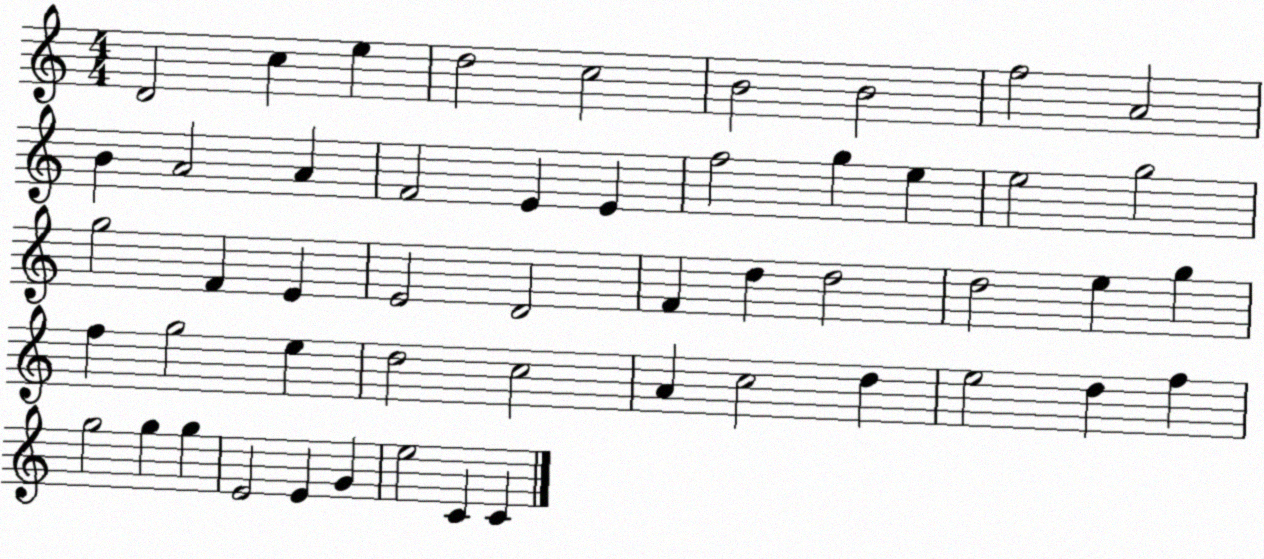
X:1
T:
M:4/4
L:1/8
K:C
D4 c2 e2 | d4 c4 | B4 B4 | f4 A4 |
B2 A4 A2 | F4 E2 E2 | f4 g2 e2 | e4 g4 |
g4 F2 E2 | E4 D4 | F2 d2 d4 | d4 e2 g2 |
f2 g4 e2 | d4 c4 | A2 c4 d2 | e4 d2 f2 |
g4 g2 g2 | E4 E2 G2 | e4 C2 C2 |]